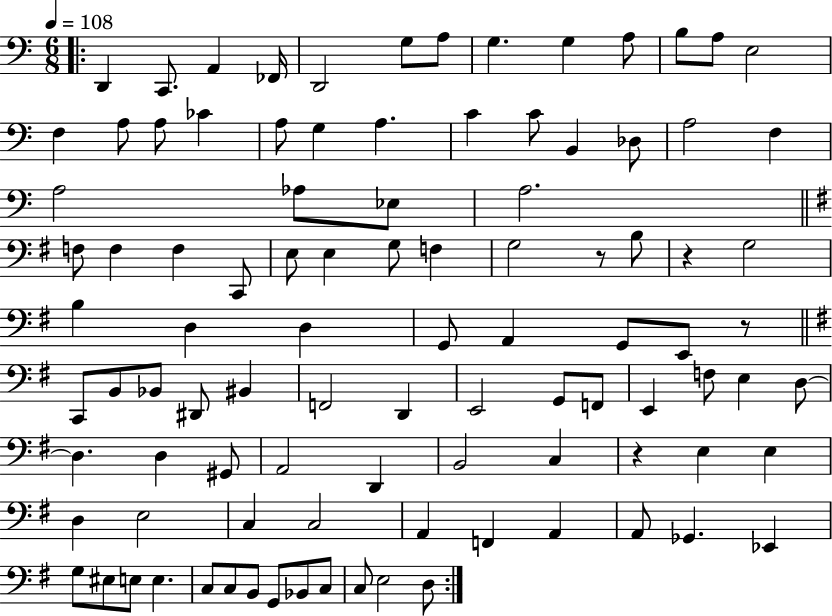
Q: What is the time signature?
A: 6/8